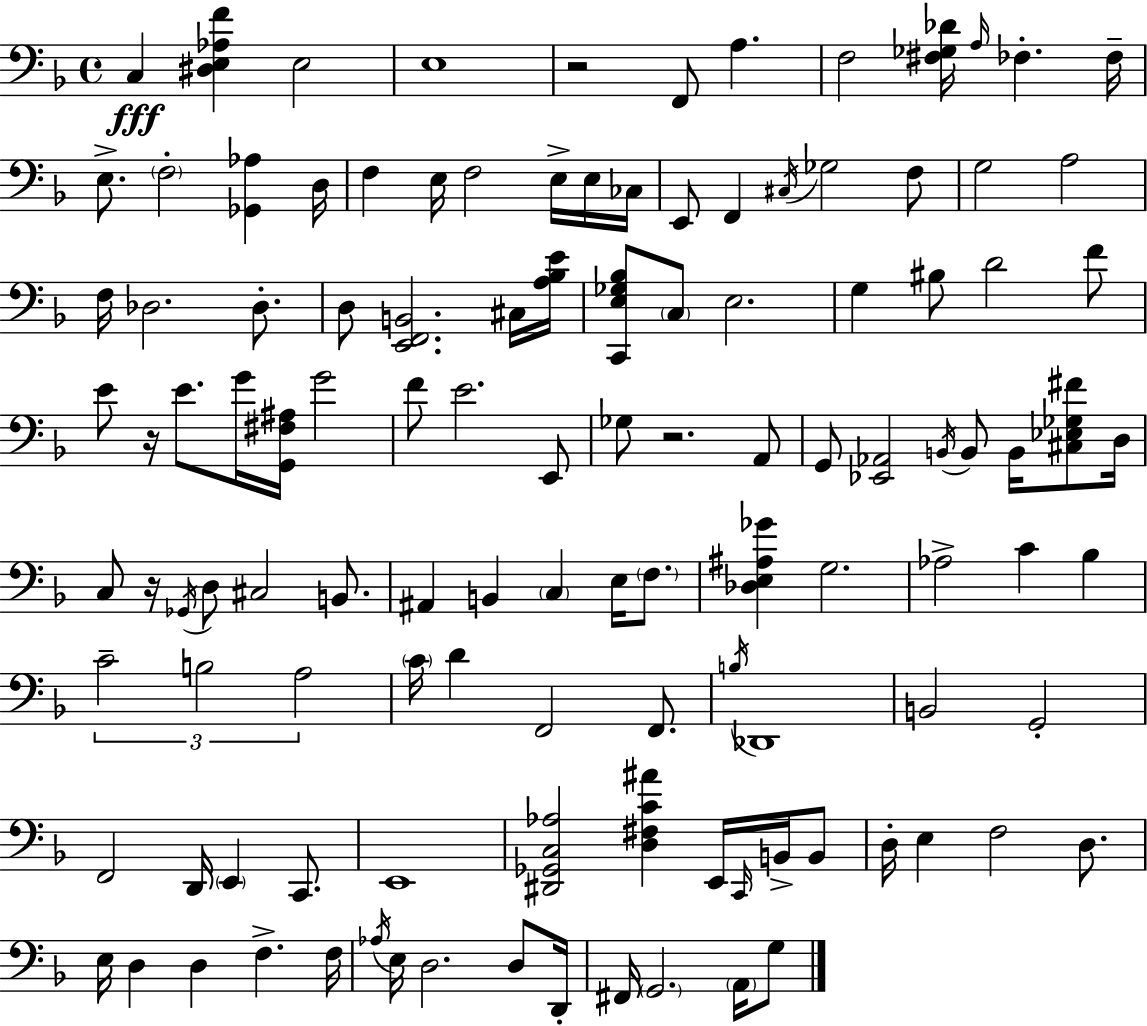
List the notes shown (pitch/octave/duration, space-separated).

C3/q [D#3,E3,Ab3,F4]/q E3/h E3/w R/h F2/e A3/q. F3/h [F#3,Gb3,Db4]/s {A3/s} Fb3/q. Fb3/s E3/e. F3/h [Gb2,Ab3]/q D3/s F3/q E3/s F3/h E3/s E3/s Cb3/s E2/e F2/q {C#3/s} Gb3/h F3/e G3/h A3/h F3/s Db3/h. Db3/e. D3/e [E2,F2,B2]/h. C#3/s [A3,Bb3,E4]/s [C2,E3,Gb3,Bb3]/e C3/e E3/h. G3/q B#3/e D4/h F4/e E4/e R/s E4/e. G4/s [G2,F#3,A#3]/s G4/h F4/e E4/h. E2/e Gb3/e R/h. A2/e G2/e [Eb2,Ab2]/h {B2/s} B2/e B2/s [C#3,Eb3,Gb3,F#4]/e D3/s C3/e R/s {Gb2/s} D3/e C#3/h B2/e. A#2/q B2/q C3/q E3/s F3/e. [Db3,E3,A#3,Gb4]/q G3/h. Ab3/h C4/q Bb3/q 3(C4/h B3/h A3/h) C4/s D4/q F2/h F2/e. {B3/s} Db2/w B2/h G2/h F2/h D2/s E2/q C2/e. E2/w [D#2,Gb2,C3,Ab3]/h [D3,F#3,C4,A#4]/q E2/s {C2/s} B2/s B2/e D3/s E3/q F3/h D3/e. E3/s D3/q D3/q F3/q. F3/s {Ab3/s} E3/s D3/h. D3/e D2/s F#2/s G2/h. A2/s G3/e